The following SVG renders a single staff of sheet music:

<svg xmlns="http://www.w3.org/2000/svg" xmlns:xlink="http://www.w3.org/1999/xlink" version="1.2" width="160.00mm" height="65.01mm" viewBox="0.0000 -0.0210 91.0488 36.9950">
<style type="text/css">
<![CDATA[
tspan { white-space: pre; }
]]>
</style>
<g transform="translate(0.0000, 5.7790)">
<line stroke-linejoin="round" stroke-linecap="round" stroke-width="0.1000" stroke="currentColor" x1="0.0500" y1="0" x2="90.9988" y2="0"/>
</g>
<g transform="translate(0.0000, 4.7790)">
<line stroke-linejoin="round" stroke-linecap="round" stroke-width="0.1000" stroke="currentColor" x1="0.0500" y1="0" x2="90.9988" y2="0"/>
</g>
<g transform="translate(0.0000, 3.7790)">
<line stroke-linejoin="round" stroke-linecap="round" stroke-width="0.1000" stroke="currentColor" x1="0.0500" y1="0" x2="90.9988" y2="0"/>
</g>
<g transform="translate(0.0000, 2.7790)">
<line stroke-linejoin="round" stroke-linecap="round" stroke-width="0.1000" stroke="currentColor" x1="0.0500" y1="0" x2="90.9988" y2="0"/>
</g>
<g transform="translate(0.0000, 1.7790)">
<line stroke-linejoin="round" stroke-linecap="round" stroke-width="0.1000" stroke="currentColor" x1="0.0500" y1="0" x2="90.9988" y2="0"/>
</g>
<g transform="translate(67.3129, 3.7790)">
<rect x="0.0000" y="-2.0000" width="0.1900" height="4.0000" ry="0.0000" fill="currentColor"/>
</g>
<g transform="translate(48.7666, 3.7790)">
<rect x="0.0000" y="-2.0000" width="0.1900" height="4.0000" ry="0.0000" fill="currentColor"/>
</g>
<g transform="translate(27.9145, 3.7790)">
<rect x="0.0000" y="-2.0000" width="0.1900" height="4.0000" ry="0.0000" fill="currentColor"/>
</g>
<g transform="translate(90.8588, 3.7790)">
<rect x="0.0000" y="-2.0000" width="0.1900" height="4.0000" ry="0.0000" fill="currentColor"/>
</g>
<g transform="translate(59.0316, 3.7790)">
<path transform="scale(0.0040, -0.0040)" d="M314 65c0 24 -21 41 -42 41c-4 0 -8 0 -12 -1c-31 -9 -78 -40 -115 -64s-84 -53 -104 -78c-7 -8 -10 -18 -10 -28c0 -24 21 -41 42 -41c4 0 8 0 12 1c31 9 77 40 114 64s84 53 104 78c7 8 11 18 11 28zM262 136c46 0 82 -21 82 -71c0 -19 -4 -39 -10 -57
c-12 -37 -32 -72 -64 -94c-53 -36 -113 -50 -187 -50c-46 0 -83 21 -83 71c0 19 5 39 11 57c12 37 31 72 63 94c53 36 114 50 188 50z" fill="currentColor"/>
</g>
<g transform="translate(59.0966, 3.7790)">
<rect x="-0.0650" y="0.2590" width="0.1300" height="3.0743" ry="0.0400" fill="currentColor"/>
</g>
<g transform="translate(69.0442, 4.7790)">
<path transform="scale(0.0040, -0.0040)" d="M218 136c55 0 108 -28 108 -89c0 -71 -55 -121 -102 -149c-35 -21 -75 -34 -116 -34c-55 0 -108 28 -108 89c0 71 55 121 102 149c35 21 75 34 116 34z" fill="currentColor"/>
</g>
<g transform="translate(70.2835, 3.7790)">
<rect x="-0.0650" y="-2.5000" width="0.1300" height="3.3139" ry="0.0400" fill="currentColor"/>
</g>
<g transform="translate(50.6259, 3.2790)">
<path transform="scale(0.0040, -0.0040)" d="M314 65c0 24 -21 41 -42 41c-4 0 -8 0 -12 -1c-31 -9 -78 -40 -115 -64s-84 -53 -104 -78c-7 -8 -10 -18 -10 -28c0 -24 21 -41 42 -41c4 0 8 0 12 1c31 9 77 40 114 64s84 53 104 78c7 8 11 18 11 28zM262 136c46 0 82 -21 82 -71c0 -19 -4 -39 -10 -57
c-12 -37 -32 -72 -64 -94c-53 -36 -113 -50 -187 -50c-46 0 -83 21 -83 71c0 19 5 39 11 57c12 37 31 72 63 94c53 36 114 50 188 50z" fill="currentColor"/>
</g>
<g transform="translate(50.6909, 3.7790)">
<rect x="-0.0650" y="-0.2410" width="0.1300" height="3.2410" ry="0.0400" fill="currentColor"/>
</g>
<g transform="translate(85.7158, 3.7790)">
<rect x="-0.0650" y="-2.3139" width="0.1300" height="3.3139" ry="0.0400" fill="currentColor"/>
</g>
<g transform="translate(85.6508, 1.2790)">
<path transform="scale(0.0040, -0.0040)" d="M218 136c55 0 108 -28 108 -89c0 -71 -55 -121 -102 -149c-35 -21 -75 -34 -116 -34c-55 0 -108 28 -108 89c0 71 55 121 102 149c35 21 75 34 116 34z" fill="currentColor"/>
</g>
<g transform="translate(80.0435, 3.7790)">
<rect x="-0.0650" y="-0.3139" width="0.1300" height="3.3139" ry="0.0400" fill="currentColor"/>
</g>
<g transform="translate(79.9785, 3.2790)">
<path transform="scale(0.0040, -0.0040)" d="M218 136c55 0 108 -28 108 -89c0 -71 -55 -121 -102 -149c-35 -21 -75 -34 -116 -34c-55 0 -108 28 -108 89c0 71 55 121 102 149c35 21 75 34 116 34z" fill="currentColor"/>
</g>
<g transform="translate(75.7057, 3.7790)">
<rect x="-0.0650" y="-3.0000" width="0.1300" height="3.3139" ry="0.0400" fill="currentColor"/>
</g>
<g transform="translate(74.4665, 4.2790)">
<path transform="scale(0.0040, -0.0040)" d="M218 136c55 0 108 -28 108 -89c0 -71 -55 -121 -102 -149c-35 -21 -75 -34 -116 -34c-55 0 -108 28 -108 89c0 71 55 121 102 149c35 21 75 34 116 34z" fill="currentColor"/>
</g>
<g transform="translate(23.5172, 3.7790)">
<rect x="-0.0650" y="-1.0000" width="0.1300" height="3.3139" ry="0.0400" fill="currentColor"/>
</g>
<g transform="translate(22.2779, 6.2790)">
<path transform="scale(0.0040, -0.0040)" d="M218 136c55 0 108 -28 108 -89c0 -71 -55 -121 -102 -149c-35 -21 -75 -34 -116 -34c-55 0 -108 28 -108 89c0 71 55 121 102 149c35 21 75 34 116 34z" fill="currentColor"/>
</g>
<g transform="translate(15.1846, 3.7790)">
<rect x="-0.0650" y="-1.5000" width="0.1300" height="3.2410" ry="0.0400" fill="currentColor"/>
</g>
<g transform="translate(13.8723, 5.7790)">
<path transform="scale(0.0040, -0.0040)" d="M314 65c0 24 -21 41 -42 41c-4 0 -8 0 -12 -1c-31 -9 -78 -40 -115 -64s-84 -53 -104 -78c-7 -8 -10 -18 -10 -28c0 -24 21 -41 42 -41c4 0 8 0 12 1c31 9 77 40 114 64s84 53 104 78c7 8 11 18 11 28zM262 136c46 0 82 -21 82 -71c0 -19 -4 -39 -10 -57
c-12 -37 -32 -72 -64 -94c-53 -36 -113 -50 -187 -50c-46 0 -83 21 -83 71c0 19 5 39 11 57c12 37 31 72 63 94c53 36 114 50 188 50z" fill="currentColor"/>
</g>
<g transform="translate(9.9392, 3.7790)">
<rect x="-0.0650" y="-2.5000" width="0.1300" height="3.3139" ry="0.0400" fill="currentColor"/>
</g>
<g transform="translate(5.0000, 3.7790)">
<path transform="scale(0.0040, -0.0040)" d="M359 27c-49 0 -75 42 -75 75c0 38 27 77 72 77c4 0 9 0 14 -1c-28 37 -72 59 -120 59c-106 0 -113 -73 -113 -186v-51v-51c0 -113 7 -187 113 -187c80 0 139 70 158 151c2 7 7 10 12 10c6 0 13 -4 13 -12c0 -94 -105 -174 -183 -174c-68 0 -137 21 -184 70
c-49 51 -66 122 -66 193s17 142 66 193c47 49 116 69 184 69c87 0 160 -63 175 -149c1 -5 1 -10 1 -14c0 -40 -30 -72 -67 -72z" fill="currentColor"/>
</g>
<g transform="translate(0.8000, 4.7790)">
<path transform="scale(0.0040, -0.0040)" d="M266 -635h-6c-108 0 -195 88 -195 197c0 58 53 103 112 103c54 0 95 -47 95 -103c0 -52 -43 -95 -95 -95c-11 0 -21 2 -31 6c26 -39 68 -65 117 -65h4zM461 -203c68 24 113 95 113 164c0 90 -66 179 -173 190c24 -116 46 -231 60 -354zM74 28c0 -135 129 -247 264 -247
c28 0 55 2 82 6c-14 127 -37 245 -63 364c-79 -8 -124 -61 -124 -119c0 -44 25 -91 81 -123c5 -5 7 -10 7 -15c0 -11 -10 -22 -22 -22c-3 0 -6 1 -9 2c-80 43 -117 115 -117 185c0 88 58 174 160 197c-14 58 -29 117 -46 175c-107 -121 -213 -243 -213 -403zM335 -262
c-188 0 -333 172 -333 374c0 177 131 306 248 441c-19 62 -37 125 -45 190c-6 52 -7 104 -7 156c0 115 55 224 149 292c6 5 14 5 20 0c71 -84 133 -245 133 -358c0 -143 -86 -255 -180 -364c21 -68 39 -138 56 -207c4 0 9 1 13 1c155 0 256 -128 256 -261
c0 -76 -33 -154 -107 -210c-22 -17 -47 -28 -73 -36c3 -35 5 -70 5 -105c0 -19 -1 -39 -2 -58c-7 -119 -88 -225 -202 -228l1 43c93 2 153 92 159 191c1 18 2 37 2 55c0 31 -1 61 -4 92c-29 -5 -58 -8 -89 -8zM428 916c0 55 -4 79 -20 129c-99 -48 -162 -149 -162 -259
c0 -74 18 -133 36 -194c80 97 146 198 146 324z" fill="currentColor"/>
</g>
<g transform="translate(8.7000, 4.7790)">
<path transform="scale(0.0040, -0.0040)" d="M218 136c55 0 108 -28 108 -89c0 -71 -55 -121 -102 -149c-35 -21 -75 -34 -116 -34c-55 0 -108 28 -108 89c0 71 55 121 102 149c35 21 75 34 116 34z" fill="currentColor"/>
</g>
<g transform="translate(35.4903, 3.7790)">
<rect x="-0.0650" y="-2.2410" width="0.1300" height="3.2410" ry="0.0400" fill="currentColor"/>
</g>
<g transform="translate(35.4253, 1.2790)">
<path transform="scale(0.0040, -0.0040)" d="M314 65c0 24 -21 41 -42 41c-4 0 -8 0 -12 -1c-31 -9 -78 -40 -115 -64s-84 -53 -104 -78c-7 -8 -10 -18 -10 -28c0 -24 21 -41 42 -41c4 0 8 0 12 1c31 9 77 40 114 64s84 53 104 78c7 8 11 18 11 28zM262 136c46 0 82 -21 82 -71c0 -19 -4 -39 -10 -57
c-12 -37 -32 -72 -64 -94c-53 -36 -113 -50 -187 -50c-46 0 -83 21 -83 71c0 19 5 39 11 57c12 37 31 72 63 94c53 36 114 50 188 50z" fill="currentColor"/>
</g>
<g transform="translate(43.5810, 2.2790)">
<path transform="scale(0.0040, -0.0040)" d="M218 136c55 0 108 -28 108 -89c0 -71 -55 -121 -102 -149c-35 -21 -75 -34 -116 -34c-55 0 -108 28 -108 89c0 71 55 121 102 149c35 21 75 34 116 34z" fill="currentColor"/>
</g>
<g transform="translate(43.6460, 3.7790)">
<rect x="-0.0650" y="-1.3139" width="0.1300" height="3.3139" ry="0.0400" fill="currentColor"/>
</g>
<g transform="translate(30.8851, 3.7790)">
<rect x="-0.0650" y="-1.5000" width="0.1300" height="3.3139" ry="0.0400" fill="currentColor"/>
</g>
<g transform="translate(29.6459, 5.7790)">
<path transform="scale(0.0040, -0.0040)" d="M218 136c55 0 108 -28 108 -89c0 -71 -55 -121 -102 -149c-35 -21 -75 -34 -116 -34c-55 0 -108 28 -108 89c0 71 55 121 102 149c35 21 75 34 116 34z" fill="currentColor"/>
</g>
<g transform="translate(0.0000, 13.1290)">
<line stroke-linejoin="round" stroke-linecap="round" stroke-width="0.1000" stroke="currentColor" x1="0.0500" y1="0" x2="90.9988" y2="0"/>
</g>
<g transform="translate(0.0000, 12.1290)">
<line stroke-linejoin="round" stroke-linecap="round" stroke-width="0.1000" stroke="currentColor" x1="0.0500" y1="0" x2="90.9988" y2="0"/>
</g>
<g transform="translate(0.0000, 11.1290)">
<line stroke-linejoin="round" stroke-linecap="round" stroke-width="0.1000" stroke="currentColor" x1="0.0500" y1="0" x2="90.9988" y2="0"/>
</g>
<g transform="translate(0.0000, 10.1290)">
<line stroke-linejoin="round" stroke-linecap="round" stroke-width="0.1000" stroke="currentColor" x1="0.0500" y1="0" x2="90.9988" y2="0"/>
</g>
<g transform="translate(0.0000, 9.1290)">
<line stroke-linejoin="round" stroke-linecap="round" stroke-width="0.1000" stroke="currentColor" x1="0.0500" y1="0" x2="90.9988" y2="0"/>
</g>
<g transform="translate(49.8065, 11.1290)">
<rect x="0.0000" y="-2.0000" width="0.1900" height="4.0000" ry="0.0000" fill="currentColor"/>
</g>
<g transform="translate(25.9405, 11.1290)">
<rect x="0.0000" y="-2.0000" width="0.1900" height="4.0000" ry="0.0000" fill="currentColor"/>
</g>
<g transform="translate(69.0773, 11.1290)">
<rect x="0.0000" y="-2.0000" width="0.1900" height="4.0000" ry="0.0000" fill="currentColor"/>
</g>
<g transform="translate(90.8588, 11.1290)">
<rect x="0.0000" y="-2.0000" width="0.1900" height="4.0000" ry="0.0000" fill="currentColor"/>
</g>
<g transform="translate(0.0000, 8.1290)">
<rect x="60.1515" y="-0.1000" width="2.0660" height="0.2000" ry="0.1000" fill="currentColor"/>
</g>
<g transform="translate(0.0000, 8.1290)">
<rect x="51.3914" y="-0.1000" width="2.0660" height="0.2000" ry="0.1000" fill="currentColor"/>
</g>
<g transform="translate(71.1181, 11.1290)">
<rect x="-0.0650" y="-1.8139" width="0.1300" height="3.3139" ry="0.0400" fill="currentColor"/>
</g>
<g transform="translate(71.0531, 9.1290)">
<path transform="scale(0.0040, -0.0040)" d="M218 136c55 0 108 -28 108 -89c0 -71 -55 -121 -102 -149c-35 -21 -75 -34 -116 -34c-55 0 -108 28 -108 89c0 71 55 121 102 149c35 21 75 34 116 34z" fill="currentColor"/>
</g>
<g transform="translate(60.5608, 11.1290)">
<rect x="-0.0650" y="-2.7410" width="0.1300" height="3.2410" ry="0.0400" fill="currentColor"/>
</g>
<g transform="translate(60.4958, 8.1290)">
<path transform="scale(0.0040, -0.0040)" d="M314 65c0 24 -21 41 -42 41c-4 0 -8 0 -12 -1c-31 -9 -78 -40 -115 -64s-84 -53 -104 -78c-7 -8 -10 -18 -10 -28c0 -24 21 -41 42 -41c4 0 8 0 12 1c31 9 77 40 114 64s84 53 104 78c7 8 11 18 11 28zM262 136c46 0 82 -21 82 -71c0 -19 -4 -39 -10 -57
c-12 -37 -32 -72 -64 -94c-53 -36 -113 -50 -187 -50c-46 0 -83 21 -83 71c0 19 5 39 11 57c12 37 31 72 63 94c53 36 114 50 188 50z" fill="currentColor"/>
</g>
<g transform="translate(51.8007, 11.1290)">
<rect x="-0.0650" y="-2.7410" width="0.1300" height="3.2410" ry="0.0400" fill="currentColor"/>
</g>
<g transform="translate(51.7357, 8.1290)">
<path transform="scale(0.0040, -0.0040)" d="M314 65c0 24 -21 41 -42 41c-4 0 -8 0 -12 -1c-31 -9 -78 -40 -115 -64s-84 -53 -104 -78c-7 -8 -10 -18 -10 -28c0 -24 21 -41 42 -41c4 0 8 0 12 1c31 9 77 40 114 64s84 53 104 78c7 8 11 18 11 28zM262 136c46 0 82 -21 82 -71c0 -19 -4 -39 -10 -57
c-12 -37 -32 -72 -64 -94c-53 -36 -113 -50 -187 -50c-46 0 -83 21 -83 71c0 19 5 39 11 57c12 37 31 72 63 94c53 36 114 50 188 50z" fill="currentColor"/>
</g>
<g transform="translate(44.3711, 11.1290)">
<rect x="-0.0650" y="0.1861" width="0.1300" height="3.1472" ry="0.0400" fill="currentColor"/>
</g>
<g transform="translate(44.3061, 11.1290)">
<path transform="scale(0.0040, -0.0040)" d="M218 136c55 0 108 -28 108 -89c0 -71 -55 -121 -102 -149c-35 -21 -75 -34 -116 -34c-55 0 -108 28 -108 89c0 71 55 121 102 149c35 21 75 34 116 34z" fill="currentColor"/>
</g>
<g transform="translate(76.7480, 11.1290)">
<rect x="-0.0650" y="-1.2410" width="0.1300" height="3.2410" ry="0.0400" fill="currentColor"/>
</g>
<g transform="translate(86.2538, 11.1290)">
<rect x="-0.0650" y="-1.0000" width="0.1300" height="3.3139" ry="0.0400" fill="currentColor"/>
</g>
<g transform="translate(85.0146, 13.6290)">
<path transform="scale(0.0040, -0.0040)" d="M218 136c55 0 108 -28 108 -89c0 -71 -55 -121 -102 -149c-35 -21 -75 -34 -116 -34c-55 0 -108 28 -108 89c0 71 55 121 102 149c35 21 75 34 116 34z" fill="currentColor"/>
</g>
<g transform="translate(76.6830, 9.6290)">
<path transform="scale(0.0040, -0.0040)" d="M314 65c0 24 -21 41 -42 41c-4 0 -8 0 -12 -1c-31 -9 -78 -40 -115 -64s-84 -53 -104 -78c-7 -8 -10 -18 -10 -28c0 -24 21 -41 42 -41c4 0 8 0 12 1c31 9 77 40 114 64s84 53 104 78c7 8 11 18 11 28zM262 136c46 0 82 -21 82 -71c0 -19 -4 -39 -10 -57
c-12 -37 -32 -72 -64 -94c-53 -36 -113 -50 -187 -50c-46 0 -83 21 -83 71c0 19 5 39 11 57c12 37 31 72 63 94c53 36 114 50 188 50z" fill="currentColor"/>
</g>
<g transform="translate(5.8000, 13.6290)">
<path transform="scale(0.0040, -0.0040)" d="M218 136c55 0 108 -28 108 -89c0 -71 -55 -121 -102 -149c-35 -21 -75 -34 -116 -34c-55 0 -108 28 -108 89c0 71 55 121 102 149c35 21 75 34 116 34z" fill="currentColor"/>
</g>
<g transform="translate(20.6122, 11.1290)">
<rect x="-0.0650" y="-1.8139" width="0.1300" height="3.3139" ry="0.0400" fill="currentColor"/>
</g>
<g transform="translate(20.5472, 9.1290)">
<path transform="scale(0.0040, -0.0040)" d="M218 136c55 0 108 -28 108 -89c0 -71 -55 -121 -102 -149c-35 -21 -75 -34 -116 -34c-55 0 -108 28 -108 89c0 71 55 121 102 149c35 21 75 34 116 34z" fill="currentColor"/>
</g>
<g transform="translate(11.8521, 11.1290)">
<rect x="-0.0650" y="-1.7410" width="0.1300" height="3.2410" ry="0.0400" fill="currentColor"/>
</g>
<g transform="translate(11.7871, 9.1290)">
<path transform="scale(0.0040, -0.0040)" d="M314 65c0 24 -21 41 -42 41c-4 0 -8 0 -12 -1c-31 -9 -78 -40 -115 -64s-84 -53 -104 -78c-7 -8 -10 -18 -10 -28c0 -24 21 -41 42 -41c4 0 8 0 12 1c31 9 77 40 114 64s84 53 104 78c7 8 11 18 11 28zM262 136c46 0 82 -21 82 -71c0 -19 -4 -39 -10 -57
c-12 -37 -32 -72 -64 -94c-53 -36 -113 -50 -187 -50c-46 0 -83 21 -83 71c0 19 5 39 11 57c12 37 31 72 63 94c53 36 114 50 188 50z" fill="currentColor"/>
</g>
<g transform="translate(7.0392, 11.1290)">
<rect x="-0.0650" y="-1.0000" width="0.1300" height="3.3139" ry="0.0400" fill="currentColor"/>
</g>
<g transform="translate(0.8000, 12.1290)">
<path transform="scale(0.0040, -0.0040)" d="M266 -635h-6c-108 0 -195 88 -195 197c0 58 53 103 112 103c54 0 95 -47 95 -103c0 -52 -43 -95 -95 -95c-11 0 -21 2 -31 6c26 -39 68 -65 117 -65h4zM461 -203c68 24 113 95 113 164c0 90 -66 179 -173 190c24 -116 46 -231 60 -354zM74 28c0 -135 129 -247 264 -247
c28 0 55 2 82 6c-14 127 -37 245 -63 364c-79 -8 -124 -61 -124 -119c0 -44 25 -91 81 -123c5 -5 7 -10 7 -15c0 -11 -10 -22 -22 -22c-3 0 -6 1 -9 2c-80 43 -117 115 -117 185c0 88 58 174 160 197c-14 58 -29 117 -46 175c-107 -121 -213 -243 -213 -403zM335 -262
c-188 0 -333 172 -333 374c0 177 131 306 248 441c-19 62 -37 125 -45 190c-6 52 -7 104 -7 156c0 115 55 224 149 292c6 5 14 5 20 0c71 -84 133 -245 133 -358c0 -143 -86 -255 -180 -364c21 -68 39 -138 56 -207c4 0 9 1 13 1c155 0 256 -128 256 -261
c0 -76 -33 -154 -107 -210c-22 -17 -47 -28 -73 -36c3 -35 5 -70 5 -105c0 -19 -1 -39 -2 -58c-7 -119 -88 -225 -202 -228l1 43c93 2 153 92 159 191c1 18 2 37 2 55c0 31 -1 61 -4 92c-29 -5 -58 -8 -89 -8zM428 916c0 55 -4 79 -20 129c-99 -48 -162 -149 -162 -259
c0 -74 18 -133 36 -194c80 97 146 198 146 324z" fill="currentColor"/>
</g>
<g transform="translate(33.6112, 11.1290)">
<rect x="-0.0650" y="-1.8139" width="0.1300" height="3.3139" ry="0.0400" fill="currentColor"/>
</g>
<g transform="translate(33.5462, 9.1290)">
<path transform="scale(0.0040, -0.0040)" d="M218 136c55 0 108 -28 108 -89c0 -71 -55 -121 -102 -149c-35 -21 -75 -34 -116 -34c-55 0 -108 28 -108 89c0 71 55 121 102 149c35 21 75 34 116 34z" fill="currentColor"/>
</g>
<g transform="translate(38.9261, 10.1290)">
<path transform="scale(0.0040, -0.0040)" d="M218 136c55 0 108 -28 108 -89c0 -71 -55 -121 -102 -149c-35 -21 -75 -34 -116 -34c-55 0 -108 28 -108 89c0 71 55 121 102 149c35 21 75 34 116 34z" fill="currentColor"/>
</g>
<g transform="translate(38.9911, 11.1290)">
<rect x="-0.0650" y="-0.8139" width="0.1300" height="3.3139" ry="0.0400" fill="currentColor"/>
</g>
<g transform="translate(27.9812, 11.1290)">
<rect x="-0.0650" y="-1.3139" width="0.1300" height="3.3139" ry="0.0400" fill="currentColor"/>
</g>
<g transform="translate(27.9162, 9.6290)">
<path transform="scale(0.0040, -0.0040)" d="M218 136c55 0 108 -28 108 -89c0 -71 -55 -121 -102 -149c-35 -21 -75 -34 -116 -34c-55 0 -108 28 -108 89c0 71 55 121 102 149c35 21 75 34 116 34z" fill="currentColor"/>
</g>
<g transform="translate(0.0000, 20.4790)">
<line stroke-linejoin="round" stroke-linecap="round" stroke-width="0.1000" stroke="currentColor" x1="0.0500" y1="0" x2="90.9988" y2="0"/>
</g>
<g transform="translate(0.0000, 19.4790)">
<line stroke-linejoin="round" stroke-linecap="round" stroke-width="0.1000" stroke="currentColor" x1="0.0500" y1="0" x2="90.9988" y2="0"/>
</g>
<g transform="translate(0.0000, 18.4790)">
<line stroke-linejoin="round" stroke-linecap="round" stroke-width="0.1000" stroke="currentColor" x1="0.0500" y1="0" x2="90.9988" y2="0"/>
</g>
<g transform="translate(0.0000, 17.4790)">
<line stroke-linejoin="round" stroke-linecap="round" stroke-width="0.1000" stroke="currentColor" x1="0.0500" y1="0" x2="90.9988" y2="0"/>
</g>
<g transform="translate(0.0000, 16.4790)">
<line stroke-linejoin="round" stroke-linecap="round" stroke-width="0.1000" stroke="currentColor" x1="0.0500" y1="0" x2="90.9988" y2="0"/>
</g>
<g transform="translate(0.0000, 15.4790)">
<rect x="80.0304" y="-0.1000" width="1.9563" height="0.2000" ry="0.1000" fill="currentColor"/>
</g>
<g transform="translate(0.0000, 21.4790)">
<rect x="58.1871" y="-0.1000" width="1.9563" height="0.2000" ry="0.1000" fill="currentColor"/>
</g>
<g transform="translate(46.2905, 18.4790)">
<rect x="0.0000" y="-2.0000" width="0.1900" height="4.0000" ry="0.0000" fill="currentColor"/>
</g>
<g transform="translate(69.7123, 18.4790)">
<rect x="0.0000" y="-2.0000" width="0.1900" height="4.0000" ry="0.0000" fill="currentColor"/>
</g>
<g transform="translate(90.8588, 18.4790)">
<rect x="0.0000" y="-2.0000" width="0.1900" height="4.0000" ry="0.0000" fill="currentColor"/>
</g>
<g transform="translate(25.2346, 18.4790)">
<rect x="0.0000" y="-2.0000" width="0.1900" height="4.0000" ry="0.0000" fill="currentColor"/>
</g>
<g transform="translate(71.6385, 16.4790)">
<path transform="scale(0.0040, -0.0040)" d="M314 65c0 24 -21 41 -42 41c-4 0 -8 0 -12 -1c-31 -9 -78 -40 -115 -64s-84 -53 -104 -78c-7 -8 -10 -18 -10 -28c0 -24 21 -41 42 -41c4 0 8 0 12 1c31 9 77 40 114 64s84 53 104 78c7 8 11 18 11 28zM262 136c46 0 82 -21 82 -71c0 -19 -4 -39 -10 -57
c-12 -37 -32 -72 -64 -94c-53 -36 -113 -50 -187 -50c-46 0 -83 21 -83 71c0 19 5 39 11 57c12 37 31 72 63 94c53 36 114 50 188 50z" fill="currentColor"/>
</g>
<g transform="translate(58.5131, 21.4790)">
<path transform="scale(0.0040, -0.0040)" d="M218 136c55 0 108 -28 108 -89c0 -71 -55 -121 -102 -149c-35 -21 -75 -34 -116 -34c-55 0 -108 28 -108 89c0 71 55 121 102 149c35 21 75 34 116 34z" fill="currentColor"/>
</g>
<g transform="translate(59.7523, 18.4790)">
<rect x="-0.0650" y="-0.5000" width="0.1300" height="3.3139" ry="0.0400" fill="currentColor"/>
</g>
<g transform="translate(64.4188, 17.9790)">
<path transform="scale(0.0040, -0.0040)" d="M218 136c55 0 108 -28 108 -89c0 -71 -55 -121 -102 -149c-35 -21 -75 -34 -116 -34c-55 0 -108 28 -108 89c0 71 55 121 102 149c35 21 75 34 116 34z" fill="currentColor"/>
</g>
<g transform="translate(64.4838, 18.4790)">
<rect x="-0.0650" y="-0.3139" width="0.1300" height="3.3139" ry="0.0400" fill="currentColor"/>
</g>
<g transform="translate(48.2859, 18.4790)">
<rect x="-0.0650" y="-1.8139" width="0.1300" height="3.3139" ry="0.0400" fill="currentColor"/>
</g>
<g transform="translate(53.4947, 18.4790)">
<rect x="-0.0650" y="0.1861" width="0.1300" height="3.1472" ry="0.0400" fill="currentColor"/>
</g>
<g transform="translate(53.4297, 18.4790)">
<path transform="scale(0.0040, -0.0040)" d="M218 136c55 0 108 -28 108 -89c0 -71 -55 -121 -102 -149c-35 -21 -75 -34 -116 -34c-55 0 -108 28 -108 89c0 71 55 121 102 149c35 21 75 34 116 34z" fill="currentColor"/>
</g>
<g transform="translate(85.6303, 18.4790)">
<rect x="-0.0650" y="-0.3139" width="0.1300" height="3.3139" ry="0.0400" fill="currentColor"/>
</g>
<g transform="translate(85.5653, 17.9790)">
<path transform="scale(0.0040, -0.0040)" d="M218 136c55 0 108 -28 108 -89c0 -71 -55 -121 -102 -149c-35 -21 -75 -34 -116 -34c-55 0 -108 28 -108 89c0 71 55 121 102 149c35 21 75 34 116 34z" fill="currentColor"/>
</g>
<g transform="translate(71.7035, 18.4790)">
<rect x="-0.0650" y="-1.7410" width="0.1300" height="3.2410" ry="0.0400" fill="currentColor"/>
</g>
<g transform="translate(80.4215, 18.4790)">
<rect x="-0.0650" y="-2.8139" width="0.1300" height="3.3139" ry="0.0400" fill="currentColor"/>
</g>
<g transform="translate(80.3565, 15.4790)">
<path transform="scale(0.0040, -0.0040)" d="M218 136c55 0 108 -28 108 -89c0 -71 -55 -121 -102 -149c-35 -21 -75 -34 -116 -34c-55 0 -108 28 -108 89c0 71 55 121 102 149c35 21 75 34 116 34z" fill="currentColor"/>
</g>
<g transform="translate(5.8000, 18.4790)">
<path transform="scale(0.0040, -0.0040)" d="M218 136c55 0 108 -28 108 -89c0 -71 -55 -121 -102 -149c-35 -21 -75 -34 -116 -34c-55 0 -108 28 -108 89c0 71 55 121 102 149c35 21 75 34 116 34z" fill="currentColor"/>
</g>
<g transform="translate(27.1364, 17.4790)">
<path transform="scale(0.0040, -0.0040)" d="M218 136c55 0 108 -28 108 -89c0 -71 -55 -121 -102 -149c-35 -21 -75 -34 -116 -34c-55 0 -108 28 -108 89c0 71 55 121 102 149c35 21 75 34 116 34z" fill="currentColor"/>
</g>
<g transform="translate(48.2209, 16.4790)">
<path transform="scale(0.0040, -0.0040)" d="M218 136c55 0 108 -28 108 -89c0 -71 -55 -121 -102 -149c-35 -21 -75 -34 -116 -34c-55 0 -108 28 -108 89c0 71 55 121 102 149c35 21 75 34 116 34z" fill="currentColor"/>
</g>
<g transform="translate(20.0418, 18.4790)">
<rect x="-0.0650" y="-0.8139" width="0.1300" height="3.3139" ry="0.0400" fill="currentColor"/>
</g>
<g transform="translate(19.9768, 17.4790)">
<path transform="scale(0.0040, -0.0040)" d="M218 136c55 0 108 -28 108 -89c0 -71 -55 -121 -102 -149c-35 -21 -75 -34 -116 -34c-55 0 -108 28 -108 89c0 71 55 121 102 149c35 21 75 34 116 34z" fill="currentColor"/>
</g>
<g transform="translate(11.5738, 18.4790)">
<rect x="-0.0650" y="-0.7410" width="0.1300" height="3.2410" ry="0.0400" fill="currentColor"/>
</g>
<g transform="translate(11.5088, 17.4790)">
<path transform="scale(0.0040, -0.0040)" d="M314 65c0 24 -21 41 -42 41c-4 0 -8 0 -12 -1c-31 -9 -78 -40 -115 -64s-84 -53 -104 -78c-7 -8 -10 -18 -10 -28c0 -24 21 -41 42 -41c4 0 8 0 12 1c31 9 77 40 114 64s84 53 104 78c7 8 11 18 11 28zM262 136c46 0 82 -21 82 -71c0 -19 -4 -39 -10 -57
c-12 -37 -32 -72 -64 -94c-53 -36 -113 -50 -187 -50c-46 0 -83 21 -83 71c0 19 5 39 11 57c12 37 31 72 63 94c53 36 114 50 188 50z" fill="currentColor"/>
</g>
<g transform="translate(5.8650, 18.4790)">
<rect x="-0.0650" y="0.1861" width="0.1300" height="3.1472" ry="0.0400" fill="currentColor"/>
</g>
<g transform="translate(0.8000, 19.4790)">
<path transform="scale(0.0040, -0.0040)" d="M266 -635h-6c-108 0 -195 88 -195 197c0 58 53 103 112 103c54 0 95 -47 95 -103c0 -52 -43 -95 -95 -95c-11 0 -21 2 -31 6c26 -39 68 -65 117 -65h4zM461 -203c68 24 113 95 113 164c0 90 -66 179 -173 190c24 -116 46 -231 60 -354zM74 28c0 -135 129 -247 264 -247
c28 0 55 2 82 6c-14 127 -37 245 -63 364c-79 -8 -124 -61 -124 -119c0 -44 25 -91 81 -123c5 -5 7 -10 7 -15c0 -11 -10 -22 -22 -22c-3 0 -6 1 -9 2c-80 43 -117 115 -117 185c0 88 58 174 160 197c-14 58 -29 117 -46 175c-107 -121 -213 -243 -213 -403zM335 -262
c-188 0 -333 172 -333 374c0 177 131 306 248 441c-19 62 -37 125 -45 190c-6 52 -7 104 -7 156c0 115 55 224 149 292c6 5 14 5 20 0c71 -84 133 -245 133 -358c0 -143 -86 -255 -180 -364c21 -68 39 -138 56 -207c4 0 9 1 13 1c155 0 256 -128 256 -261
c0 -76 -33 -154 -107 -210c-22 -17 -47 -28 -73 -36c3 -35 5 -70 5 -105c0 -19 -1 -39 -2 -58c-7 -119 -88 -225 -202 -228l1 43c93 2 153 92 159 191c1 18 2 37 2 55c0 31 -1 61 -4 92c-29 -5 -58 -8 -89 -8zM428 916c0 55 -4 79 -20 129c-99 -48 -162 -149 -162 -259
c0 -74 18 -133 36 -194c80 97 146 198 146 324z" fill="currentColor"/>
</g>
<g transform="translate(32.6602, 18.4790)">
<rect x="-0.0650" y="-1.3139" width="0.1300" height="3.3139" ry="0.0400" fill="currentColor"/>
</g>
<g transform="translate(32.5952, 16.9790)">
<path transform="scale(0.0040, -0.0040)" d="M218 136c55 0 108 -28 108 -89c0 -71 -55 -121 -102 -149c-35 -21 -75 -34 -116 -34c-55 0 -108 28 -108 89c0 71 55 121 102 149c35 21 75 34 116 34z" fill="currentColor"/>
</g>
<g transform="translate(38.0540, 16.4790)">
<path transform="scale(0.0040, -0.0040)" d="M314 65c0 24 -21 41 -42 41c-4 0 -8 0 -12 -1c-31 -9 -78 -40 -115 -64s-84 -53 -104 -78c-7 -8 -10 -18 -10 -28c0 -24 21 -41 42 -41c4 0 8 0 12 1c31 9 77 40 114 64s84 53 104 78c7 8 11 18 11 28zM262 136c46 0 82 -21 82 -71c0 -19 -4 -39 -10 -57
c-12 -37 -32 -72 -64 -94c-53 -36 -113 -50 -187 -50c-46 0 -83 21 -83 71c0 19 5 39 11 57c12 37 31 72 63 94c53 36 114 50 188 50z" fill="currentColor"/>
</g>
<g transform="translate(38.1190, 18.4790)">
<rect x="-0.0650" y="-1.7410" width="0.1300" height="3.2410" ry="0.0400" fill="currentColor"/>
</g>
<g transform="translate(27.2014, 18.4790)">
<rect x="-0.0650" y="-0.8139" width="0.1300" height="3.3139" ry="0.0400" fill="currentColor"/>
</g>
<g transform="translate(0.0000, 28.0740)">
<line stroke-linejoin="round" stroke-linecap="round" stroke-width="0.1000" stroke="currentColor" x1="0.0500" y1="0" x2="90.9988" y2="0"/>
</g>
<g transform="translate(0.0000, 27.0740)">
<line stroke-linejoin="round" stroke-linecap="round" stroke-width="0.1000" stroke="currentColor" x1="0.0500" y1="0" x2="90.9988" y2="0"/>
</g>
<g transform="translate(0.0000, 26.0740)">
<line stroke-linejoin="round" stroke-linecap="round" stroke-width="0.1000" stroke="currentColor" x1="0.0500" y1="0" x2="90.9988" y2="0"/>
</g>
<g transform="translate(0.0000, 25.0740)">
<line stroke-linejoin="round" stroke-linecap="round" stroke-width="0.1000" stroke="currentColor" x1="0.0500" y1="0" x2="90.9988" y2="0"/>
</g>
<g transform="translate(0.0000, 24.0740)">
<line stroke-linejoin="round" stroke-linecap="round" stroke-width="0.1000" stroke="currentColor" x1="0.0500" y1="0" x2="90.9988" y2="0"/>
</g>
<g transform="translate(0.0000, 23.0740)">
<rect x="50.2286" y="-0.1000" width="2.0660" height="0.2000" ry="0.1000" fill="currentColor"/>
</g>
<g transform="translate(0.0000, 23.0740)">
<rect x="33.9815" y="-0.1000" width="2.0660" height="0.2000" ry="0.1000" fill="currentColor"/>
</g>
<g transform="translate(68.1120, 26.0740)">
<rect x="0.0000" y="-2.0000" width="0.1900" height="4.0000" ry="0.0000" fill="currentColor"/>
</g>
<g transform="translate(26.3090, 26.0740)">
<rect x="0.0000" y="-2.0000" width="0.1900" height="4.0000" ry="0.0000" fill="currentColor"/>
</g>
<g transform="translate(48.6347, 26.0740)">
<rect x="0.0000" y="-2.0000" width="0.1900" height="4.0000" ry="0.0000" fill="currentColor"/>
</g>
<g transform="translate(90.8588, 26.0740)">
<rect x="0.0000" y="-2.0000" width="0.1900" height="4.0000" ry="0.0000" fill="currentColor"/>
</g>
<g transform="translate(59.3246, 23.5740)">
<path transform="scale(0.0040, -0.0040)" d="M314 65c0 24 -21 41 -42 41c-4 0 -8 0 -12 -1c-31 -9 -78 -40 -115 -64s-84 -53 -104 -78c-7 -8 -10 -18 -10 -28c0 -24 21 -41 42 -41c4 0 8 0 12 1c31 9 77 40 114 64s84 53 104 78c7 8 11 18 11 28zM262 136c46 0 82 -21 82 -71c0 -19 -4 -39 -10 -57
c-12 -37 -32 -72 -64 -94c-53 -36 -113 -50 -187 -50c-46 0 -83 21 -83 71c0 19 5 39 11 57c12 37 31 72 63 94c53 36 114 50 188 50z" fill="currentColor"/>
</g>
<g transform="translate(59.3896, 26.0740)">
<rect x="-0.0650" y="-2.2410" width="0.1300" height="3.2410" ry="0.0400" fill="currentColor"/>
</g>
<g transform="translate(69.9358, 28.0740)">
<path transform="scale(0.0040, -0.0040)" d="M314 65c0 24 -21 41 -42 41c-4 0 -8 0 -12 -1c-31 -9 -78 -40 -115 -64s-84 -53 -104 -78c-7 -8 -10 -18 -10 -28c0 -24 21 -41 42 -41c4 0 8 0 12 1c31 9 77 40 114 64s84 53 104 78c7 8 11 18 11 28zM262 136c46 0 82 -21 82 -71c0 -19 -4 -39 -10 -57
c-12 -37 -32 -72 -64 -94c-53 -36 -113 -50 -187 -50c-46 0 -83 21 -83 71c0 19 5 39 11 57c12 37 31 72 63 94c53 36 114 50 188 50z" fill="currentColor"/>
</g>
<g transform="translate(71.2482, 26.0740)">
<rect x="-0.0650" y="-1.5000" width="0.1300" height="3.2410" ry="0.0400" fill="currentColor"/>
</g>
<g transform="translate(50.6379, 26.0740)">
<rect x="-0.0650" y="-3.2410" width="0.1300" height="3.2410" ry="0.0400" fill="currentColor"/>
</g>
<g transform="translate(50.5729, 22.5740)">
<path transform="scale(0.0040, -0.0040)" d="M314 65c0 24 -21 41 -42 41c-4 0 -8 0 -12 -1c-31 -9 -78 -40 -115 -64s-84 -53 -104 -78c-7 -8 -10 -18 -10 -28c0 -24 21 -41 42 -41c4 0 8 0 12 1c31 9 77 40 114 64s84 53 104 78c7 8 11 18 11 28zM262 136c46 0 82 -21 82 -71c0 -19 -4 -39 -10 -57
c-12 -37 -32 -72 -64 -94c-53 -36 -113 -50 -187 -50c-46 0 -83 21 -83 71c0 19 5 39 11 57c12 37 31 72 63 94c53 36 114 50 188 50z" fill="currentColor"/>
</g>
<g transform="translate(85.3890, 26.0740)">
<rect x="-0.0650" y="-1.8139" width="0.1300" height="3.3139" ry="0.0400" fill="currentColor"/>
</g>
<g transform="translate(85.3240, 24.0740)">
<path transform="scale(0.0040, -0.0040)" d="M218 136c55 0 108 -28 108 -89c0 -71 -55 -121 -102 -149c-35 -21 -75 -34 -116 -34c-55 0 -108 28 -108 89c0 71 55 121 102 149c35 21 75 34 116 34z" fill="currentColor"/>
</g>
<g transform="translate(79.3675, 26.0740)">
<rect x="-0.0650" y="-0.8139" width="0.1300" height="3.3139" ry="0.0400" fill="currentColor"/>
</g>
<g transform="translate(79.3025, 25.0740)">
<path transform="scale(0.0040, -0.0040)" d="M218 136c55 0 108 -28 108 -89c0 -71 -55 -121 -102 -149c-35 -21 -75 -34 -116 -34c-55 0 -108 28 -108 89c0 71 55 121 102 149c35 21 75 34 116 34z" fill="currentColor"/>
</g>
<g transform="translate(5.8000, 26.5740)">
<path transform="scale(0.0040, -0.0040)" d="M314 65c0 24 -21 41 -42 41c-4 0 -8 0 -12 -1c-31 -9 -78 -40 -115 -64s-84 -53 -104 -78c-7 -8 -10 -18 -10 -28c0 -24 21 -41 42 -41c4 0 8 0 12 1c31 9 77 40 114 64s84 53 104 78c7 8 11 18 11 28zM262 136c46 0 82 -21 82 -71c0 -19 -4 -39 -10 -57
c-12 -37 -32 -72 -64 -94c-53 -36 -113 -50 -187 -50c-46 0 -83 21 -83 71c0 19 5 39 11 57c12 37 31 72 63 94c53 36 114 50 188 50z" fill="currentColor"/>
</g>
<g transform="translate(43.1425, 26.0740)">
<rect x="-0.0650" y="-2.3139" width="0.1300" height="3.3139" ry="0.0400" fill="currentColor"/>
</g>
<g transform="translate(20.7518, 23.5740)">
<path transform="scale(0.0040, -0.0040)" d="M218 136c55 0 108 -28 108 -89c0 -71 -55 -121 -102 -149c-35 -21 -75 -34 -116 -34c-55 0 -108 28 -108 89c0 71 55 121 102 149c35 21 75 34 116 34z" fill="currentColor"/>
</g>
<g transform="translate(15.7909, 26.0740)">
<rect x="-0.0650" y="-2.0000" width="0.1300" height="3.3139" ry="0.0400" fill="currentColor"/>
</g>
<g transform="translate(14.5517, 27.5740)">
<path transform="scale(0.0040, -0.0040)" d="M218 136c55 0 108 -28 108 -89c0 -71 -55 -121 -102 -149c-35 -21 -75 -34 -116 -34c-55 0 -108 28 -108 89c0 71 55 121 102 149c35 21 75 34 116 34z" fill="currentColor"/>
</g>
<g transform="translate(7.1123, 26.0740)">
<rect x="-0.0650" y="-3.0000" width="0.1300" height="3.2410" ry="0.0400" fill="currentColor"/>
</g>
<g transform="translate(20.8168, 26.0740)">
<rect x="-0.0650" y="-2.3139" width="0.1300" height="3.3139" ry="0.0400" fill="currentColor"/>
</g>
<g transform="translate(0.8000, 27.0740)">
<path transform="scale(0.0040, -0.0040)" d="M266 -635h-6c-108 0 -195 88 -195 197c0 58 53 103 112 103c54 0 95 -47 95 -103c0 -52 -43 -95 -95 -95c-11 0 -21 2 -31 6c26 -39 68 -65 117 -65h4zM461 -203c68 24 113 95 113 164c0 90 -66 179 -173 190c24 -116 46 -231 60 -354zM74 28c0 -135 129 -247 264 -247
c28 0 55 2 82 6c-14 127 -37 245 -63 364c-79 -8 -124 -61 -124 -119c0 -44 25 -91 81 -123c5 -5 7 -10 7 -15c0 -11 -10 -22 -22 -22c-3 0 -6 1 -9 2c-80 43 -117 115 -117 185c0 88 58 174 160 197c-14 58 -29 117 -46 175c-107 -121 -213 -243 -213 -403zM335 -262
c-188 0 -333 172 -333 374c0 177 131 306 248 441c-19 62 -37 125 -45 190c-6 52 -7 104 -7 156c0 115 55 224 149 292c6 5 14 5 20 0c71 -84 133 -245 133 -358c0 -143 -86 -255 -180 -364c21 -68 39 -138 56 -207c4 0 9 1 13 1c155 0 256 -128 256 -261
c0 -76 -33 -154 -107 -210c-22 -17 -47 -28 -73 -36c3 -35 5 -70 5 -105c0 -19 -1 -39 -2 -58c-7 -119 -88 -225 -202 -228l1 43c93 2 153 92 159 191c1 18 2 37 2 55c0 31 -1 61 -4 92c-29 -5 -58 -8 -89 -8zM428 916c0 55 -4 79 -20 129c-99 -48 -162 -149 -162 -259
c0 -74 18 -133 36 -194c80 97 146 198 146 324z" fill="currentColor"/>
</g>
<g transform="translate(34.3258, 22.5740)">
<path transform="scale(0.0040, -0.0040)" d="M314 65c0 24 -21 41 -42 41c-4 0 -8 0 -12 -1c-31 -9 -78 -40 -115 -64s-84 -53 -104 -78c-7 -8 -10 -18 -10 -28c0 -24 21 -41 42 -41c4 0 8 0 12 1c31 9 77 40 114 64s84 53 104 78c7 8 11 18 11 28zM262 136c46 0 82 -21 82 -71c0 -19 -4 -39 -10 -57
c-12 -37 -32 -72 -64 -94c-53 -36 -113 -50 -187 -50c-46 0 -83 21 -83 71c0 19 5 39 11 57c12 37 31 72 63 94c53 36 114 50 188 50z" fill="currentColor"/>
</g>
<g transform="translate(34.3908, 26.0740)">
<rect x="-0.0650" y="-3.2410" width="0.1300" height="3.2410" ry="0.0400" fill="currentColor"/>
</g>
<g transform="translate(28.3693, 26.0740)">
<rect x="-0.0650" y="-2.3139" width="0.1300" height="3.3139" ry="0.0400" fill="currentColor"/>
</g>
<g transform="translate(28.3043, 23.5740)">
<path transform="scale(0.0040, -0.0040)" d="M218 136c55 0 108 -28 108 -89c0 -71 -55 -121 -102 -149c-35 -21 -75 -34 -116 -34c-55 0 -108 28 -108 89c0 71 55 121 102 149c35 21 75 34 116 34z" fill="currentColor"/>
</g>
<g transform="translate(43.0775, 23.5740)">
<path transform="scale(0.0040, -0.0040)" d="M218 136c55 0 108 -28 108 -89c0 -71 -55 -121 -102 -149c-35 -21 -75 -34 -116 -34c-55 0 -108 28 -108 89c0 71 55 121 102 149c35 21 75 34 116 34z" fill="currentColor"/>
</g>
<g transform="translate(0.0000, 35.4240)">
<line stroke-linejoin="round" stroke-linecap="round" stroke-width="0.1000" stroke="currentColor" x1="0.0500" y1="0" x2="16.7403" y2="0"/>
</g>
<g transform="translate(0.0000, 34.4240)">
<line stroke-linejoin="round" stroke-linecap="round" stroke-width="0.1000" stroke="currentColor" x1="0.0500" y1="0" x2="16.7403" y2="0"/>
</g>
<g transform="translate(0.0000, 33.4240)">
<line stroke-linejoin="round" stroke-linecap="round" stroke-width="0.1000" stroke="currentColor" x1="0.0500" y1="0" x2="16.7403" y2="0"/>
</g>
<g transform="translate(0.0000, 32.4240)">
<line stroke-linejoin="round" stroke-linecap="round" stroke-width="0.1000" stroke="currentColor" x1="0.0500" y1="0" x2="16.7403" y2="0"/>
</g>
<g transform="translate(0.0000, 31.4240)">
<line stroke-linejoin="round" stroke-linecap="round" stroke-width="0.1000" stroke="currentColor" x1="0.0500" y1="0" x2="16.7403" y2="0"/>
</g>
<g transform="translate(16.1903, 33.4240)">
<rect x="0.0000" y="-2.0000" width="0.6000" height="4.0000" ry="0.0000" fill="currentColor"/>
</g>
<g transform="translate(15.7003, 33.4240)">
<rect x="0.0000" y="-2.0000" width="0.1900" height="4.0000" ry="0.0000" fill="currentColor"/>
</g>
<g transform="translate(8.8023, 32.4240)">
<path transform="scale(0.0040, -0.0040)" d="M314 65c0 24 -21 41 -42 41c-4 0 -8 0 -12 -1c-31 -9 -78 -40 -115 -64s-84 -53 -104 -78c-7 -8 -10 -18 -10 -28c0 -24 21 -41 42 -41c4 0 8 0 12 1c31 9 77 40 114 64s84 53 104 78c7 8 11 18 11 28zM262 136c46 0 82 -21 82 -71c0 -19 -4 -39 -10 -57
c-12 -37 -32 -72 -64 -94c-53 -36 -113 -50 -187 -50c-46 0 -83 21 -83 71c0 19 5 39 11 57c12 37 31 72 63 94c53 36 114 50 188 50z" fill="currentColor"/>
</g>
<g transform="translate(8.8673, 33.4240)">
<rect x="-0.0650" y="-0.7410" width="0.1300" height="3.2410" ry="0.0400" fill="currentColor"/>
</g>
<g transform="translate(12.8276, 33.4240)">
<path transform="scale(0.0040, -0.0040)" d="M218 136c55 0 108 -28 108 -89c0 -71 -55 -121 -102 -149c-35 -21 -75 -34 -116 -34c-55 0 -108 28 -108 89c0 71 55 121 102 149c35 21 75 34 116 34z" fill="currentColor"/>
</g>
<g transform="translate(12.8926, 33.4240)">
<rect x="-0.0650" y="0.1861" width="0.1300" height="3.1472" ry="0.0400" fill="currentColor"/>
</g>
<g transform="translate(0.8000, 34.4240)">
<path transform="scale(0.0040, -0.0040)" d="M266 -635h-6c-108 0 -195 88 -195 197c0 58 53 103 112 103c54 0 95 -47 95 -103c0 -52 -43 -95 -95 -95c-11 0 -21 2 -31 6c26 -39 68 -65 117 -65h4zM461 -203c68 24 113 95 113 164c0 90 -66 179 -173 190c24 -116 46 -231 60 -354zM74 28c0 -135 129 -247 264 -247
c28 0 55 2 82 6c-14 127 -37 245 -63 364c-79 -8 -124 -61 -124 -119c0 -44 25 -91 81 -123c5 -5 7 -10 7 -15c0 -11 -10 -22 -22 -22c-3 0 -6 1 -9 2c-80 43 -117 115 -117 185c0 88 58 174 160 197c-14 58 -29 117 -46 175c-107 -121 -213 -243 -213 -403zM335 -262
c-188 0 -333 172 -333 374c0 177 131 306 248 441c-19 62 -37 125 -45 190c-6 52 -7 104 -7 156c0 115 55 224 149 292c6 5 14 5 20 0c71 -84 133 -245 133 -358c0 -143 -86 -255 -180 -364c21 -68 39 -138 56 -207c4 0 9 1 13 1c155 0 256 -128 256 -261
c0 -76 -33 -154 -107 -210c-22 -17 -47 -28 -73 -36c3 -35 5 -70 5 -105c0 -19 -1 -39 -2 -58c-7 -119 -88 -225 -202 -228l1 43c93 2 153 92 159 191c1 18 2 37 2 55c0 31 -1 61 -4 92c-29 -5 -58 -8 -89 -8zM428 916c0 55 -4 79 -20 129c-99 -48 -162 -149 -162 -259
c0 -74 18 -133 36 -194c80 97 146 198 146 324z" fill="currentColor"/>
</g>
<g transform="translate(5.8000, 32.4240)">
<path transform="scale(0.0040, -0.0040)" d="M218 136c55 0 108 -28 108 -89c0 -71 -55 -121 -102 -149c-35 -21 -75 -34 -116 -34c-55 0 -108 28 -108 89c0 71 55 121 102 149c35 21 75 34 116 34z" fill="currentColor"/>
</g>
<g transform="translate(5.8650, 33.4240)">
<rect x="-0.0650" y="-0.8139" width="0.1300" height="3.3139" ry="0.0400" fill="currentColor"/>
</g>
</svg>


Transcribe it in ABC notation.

X:1
T:
M:C
L:1/8
K:C
G2 E4 D2 | E2 g4 e2 | c4 B4 | G2 A2 c2 g2 |
D2 f4 f2 | e2 f2 d2 B2 | a4 a4 | f2 e4 D2 |
B2 d4 d2 | d2 e2 f4 | f2 B2 C2 c2 | f4 a2 c2 |
A4 F2 g2 | g2 b4 g2 | b4 g4 | E4 d2 f2 |
d2 d4 B2 |]